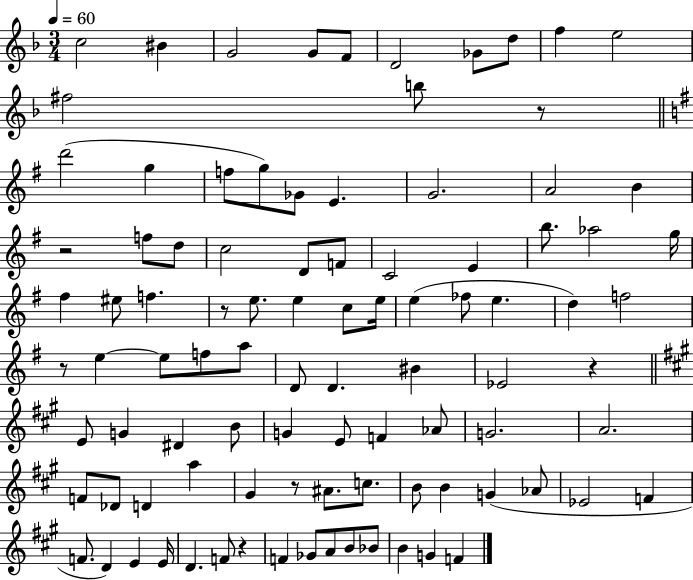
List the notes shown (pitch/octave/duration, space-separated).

C5/h B#4/q G4/h G4/e F4/e D4/h Gb4/e D5/e F5/q E5/h F#5/h B5/e R/e D6/h G5/q F5/e G5/e Gb4/e E4/q. G4/h. A4/h B4/q R/h F5/e D5/e C5/h D4/e F4/e C4/h E4/q B5/e. Ab5/h G5/s F#5/q E#5/e F5/q. R/e E5/e. E5/q C5/e E5/s E5/q Fb5/e E5/q. D5/q F5/h R/e E5/q E5/e F5/e A5/e D4/e D4/q. B#4/q Eb4/h R/q E4/e G4/q D#4/q B4/e G4/q E4/e F4/q Ab4/e G4/h. A4/h. F4/e Db4/e D4/q A5/q G#4/q R/e A#4/e. C5/e. B4/e B4/q G4/q Ab4/e Eb4/h F4/q F4/e. D4/q E4/q E4/s D4/q. F4/e R/q F4/q Gb4/e A4/e B4/e Bb4/e B4/q G4/q F4/q